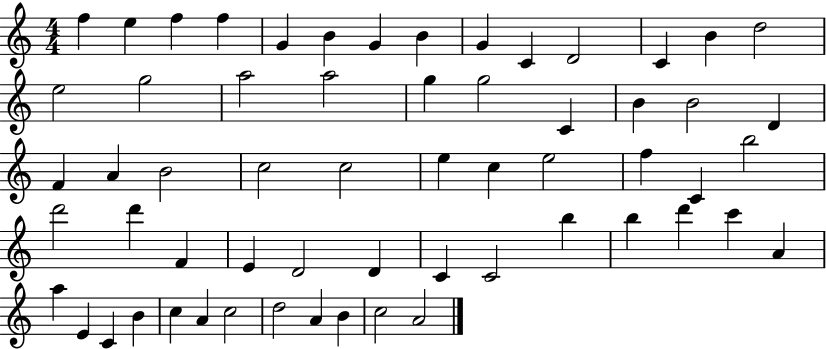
{
  \clef treble
  \numericTimeSignature
  \time 4/4
  \key c \major
  f''4 e''4 f''4 f''4 | g'4 b'4 g'4 b'4 | g'4 c'4 d'2 | c'4 b'4 d''2 | \break e''2 g''2 | a''2 a''2 | g''4 g''2 c'4 | b'4 b'2 d'4 | \break f'4 a'4 b'2 | c''2 c''2 | e''4 c''4 e''2 | f''4 c'4 b''2 | \break d'''2 d'''4 f'4 | e'4 d'2 d'4 | c'4 c'2 b''4 | b''4 d'''4 c'''4 a'4 | \break a''4 e'4 c'4 b'4 | c''4 a'4 c''2 | d''2 a'4 b'4 | c''2 a'2 | \break \bar "|."
}